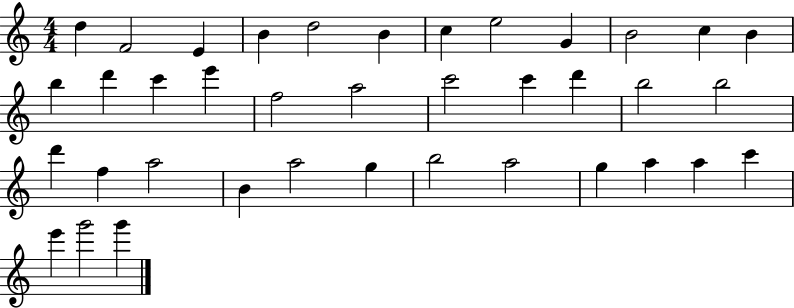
D5/q F4/h E4/q B4/q D5/h B4/q C5/q E5/h G4/q B4/h C5/q B4/q B5/q D6/q C6/q E6/q F5/h A5/h C6/h C6/q D6/q B5/h B5/h D6/q F5/q A5/h B4/q A5/h G5/q B5/h A5/h G5/q A5/q A5/q C6/q E6/q G6/h G6/q